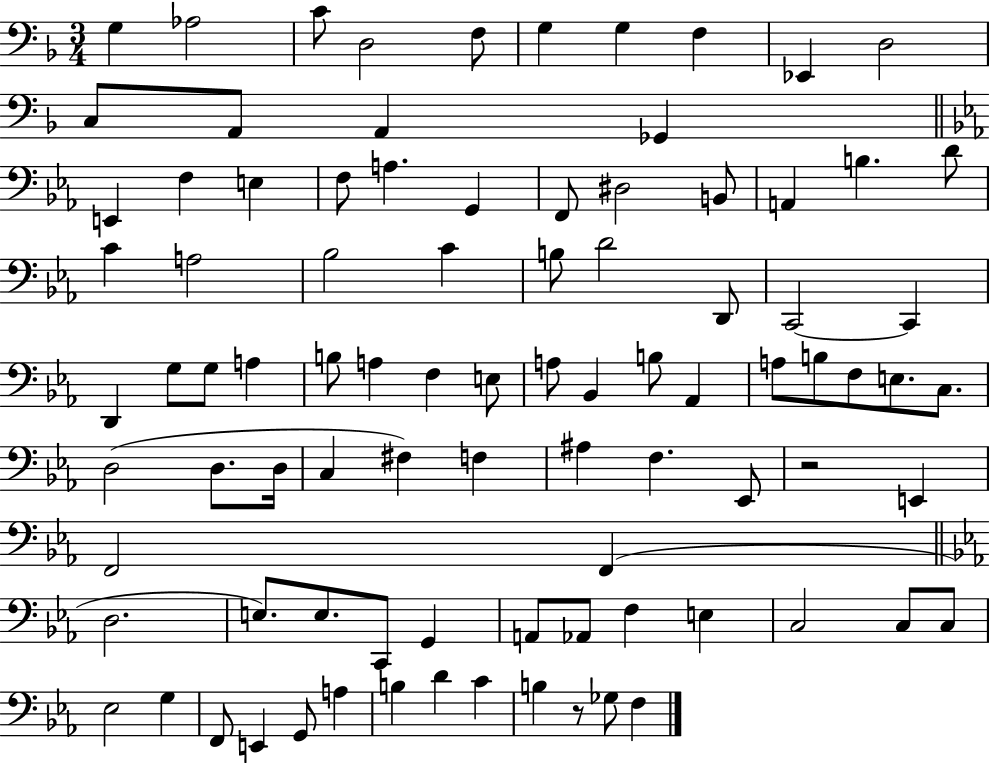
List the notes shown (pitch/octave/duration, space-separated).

G3/q Ab3/h C4/e D3/h F3/e G3/q G3/q F3/q Eb2/q D3/h C3/e A2/e A2/q Gb2/q E2/q F3/q E3/q F3/e A3/q. G2/q F2/e D#3/h B2/e A2/q B3/q. D4/e C4/q A3/h Bb3/h C4/q B3/e D4/h D2/e C2/h C2/q D2/q G3/e G3/e A3/q B3/e A3/q F3/q E3/e A3/e Bb2/q B3/e Ab2/q A3/e B3/e F3/e E3/e. C3/e. D3/h D3/e. D3/s C3/q F#3/q F3/q A#3/q F3/q. Eb2/e R/h E2/q F2/h F2/q D3/h. E3/e. E3/e. C2/e G2/q A2/e Ab2/e F3/q E3/q C3/h C3/e C3/e Eb3/h G3/q F2/e E2/q G2/e A3/q B3/q D4/q C4/q B3/q R/e Gb3/e F3/q